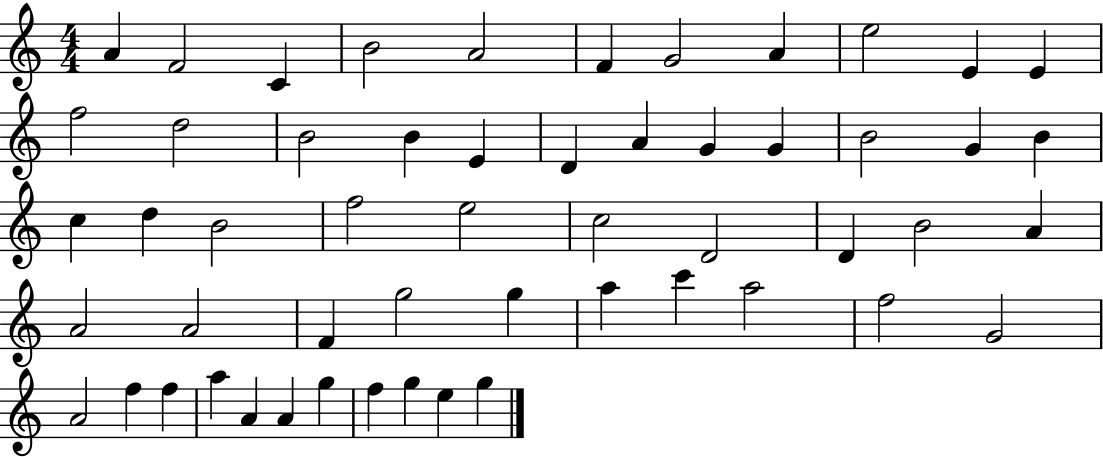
A4/q F4/h C4/q B4/h A4/h F4/q G4/h A4/q E5/h E4/q E4/q F5/h D5/h B4/h B4/q E4/q D4/q A4/q G4/q G4/q B4/h G4/q B4/q C5/q D5/q B4/h F5/h E5/h C5/h D4/h D4/q B4/h A4/q A4/h A4/h F4/q G5/h G5/q A5/q C6/q A5/h F5/h G4/h A4/h F5/q F5/q A5/q A4/q A4/q G5/q F5/q G5/q E5/q G5/q